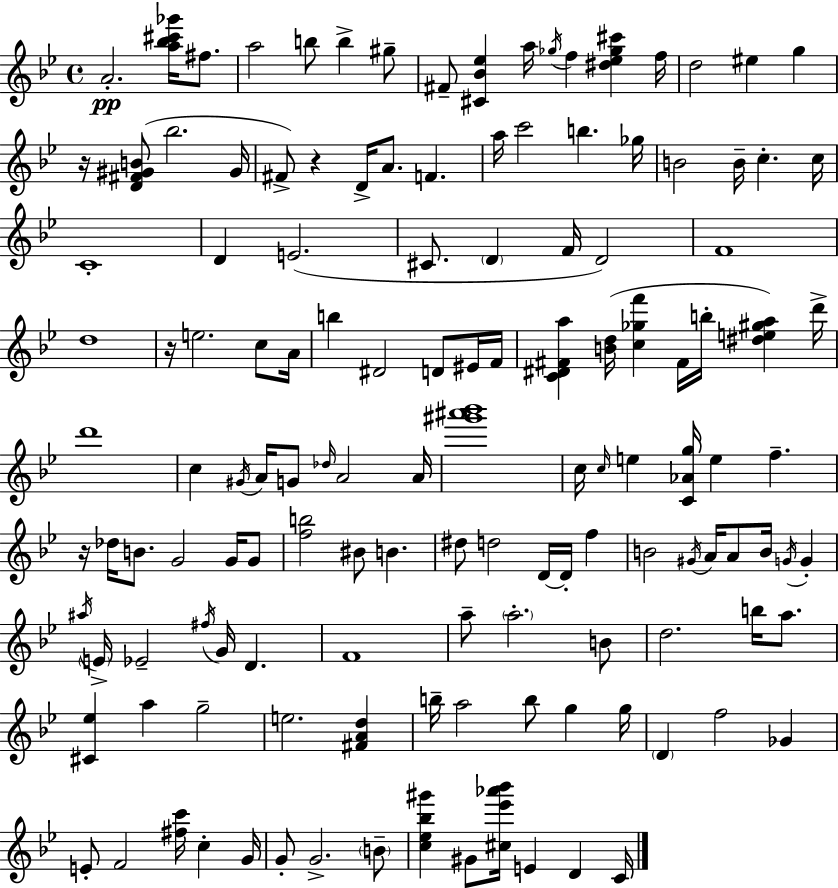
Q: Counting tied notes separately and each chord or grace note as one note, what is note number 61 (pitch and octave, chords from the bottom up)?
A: G4